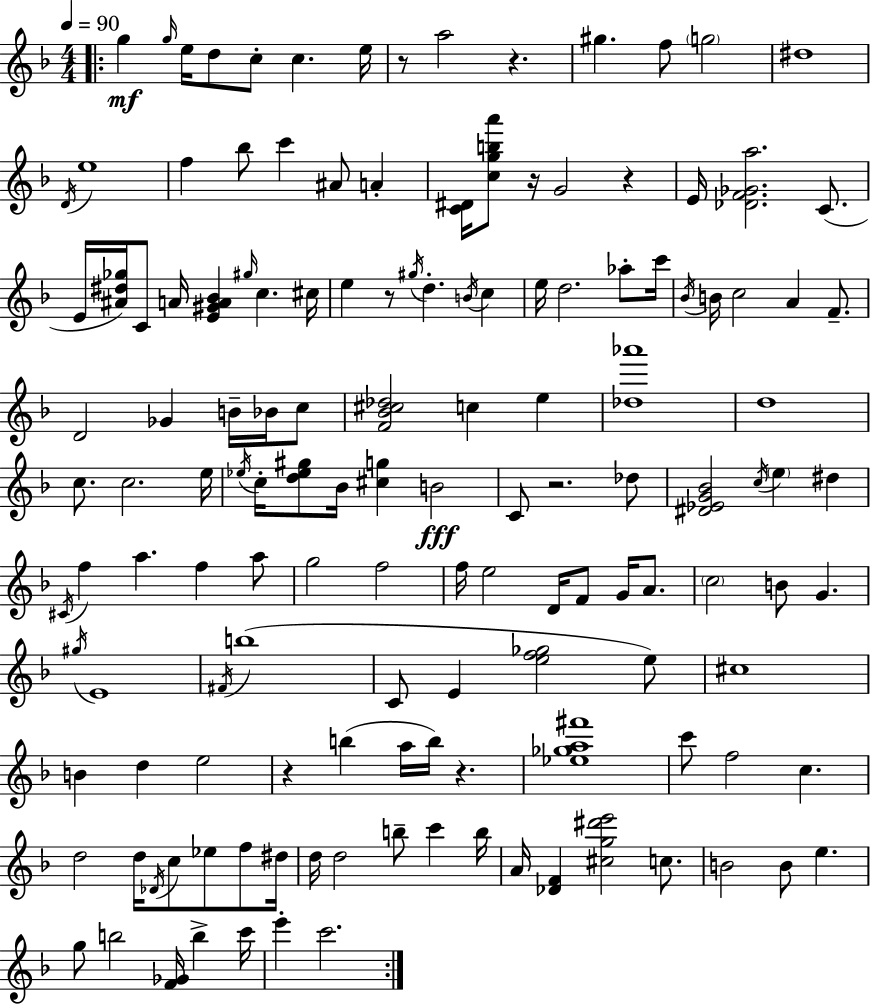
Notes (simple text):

G5/q {G5/s} E5/s D5/e C5/e C5/q. E5/s R/e A5/h R/q. G#5/q. F5/e G5/h D#5/w {D4/s} E5/w F5/q Bb5/e C6/q A#4/e A4/q [C4,D#4]/s [C5,G5,B5,A6]/e R/s G4/h R/q E4/s [Db4,F4,Gb4,A5]/h. C4/e. E4/s [A#4,D#5,Gb5]/s C4/e A4/s [E4,G#4,A4,Bb4]/q {G#5/s} C5/q. C#5/s E5/q R/e {G#5/s} D5/q. {B4/s} C5/q E5/s D5/h. Ab5/e C6/s {Bb4/s} B4/s C5/h A4/q F4/e. D4/h Gb4/q B4/s Bb4/s C5/e [F4,Bb4,C#5,Db5]/h C5/q E5/q [Db5,Ab6]/w D5/w C5/e. C5/h. E5/s {Eb5/s} C5/s [D5,Eb5,G#5]/e Bb4/s [C#5,G5]/q B4/h C4/e R/h. Db5/e [D#4,Eb4,G4,Bb4]/h {C5/s} E5/q D#5/q {C#4/s} F5/q A5/q. F5/q A5/e G5/h F5/h F5/s E5/h D4/s F4/e G4/s A4/e. C5/h B4/e G4/q. {G#5/s} E4/w {F#4/s} B5/w C4/e E4/q [E5,F5,Gb5]/h E5/e C#5/w B4/q D5/q E5/h R/q B5/q A5/s B5/s R/q. [Eb5,Gb5,A5,F#6]/w C6/e F5/h C5/q. D5/h D5/s {Db4/s} C5/e Eb5/e F5/e D#5/s D5/s D5/h B5/e C6/q B5/s A4/s [Db4,F4]/q [C#5,G5,D#6,E6]/h C5/e. B4/h B4/e E5/q. G5/e B5/h [F4,Gb4]/s B5/q C6/s E6/q C6/h.